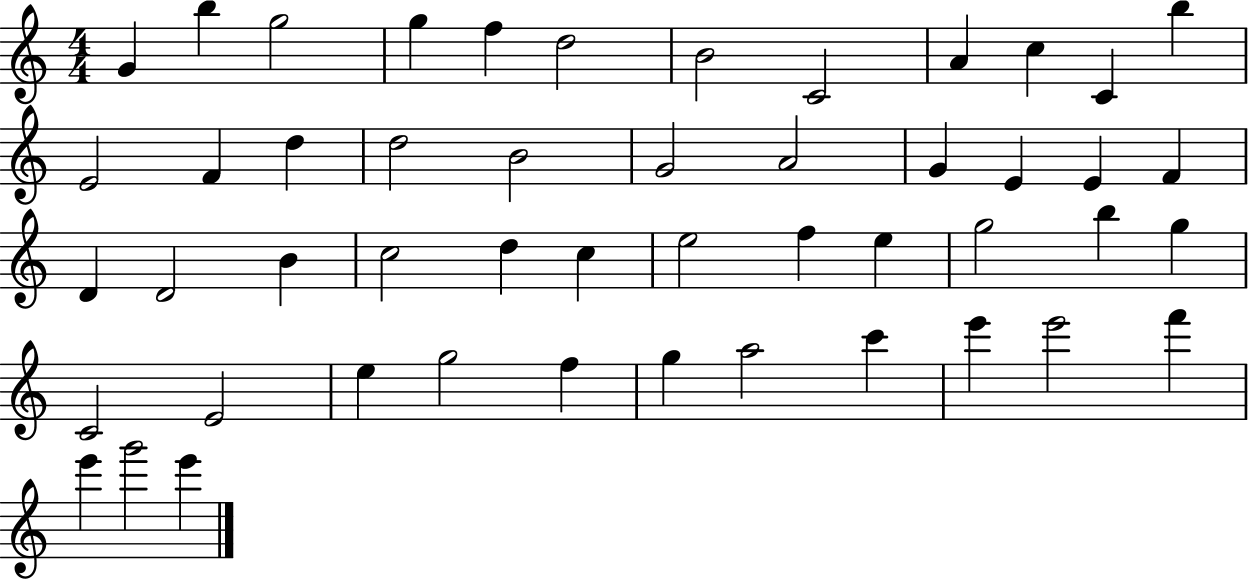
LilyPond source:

{
  \clef treble
  \numericTimeSignature
  \time 4/4
  \key c \major
  g'4 b''4 g''2 | g''4 f''4 d''2 | b'2 c'2 | a'4 c''4 c'4 b''4 | \break e'2 f'4 d''4 | d''2 b'2 | g'2 a'2 | g'4 e'4 e'4 f'4 | \break d'4 d'2 b'4 | c''2 d''4 c''4 | e''2 f''4 e''4 | g''2 b''4 g''4 | \break c'2 e'2 | e''4 g''2 f''4 | g''4 a''2 c'''4 | e'''4 e'''2 f'''4 | \break e'''4 g'''2 e'''4 | \bar "|."
}